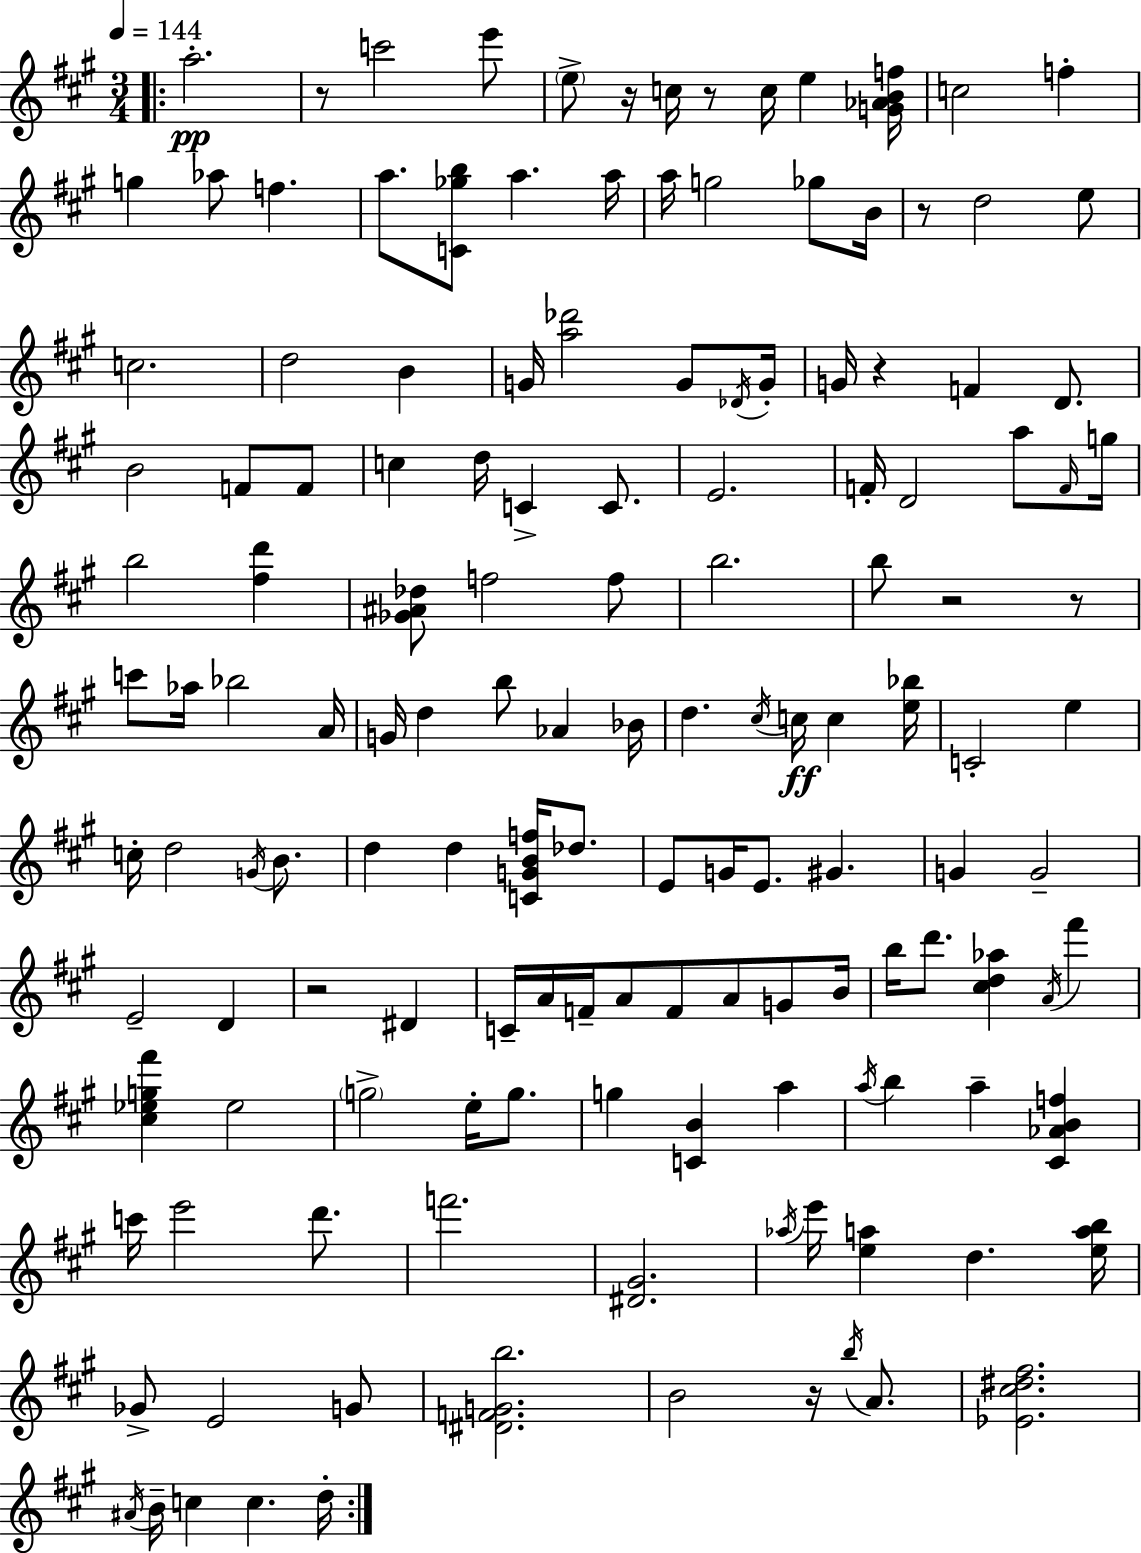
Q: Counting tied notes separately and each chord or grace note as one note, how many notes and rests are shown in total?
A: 144